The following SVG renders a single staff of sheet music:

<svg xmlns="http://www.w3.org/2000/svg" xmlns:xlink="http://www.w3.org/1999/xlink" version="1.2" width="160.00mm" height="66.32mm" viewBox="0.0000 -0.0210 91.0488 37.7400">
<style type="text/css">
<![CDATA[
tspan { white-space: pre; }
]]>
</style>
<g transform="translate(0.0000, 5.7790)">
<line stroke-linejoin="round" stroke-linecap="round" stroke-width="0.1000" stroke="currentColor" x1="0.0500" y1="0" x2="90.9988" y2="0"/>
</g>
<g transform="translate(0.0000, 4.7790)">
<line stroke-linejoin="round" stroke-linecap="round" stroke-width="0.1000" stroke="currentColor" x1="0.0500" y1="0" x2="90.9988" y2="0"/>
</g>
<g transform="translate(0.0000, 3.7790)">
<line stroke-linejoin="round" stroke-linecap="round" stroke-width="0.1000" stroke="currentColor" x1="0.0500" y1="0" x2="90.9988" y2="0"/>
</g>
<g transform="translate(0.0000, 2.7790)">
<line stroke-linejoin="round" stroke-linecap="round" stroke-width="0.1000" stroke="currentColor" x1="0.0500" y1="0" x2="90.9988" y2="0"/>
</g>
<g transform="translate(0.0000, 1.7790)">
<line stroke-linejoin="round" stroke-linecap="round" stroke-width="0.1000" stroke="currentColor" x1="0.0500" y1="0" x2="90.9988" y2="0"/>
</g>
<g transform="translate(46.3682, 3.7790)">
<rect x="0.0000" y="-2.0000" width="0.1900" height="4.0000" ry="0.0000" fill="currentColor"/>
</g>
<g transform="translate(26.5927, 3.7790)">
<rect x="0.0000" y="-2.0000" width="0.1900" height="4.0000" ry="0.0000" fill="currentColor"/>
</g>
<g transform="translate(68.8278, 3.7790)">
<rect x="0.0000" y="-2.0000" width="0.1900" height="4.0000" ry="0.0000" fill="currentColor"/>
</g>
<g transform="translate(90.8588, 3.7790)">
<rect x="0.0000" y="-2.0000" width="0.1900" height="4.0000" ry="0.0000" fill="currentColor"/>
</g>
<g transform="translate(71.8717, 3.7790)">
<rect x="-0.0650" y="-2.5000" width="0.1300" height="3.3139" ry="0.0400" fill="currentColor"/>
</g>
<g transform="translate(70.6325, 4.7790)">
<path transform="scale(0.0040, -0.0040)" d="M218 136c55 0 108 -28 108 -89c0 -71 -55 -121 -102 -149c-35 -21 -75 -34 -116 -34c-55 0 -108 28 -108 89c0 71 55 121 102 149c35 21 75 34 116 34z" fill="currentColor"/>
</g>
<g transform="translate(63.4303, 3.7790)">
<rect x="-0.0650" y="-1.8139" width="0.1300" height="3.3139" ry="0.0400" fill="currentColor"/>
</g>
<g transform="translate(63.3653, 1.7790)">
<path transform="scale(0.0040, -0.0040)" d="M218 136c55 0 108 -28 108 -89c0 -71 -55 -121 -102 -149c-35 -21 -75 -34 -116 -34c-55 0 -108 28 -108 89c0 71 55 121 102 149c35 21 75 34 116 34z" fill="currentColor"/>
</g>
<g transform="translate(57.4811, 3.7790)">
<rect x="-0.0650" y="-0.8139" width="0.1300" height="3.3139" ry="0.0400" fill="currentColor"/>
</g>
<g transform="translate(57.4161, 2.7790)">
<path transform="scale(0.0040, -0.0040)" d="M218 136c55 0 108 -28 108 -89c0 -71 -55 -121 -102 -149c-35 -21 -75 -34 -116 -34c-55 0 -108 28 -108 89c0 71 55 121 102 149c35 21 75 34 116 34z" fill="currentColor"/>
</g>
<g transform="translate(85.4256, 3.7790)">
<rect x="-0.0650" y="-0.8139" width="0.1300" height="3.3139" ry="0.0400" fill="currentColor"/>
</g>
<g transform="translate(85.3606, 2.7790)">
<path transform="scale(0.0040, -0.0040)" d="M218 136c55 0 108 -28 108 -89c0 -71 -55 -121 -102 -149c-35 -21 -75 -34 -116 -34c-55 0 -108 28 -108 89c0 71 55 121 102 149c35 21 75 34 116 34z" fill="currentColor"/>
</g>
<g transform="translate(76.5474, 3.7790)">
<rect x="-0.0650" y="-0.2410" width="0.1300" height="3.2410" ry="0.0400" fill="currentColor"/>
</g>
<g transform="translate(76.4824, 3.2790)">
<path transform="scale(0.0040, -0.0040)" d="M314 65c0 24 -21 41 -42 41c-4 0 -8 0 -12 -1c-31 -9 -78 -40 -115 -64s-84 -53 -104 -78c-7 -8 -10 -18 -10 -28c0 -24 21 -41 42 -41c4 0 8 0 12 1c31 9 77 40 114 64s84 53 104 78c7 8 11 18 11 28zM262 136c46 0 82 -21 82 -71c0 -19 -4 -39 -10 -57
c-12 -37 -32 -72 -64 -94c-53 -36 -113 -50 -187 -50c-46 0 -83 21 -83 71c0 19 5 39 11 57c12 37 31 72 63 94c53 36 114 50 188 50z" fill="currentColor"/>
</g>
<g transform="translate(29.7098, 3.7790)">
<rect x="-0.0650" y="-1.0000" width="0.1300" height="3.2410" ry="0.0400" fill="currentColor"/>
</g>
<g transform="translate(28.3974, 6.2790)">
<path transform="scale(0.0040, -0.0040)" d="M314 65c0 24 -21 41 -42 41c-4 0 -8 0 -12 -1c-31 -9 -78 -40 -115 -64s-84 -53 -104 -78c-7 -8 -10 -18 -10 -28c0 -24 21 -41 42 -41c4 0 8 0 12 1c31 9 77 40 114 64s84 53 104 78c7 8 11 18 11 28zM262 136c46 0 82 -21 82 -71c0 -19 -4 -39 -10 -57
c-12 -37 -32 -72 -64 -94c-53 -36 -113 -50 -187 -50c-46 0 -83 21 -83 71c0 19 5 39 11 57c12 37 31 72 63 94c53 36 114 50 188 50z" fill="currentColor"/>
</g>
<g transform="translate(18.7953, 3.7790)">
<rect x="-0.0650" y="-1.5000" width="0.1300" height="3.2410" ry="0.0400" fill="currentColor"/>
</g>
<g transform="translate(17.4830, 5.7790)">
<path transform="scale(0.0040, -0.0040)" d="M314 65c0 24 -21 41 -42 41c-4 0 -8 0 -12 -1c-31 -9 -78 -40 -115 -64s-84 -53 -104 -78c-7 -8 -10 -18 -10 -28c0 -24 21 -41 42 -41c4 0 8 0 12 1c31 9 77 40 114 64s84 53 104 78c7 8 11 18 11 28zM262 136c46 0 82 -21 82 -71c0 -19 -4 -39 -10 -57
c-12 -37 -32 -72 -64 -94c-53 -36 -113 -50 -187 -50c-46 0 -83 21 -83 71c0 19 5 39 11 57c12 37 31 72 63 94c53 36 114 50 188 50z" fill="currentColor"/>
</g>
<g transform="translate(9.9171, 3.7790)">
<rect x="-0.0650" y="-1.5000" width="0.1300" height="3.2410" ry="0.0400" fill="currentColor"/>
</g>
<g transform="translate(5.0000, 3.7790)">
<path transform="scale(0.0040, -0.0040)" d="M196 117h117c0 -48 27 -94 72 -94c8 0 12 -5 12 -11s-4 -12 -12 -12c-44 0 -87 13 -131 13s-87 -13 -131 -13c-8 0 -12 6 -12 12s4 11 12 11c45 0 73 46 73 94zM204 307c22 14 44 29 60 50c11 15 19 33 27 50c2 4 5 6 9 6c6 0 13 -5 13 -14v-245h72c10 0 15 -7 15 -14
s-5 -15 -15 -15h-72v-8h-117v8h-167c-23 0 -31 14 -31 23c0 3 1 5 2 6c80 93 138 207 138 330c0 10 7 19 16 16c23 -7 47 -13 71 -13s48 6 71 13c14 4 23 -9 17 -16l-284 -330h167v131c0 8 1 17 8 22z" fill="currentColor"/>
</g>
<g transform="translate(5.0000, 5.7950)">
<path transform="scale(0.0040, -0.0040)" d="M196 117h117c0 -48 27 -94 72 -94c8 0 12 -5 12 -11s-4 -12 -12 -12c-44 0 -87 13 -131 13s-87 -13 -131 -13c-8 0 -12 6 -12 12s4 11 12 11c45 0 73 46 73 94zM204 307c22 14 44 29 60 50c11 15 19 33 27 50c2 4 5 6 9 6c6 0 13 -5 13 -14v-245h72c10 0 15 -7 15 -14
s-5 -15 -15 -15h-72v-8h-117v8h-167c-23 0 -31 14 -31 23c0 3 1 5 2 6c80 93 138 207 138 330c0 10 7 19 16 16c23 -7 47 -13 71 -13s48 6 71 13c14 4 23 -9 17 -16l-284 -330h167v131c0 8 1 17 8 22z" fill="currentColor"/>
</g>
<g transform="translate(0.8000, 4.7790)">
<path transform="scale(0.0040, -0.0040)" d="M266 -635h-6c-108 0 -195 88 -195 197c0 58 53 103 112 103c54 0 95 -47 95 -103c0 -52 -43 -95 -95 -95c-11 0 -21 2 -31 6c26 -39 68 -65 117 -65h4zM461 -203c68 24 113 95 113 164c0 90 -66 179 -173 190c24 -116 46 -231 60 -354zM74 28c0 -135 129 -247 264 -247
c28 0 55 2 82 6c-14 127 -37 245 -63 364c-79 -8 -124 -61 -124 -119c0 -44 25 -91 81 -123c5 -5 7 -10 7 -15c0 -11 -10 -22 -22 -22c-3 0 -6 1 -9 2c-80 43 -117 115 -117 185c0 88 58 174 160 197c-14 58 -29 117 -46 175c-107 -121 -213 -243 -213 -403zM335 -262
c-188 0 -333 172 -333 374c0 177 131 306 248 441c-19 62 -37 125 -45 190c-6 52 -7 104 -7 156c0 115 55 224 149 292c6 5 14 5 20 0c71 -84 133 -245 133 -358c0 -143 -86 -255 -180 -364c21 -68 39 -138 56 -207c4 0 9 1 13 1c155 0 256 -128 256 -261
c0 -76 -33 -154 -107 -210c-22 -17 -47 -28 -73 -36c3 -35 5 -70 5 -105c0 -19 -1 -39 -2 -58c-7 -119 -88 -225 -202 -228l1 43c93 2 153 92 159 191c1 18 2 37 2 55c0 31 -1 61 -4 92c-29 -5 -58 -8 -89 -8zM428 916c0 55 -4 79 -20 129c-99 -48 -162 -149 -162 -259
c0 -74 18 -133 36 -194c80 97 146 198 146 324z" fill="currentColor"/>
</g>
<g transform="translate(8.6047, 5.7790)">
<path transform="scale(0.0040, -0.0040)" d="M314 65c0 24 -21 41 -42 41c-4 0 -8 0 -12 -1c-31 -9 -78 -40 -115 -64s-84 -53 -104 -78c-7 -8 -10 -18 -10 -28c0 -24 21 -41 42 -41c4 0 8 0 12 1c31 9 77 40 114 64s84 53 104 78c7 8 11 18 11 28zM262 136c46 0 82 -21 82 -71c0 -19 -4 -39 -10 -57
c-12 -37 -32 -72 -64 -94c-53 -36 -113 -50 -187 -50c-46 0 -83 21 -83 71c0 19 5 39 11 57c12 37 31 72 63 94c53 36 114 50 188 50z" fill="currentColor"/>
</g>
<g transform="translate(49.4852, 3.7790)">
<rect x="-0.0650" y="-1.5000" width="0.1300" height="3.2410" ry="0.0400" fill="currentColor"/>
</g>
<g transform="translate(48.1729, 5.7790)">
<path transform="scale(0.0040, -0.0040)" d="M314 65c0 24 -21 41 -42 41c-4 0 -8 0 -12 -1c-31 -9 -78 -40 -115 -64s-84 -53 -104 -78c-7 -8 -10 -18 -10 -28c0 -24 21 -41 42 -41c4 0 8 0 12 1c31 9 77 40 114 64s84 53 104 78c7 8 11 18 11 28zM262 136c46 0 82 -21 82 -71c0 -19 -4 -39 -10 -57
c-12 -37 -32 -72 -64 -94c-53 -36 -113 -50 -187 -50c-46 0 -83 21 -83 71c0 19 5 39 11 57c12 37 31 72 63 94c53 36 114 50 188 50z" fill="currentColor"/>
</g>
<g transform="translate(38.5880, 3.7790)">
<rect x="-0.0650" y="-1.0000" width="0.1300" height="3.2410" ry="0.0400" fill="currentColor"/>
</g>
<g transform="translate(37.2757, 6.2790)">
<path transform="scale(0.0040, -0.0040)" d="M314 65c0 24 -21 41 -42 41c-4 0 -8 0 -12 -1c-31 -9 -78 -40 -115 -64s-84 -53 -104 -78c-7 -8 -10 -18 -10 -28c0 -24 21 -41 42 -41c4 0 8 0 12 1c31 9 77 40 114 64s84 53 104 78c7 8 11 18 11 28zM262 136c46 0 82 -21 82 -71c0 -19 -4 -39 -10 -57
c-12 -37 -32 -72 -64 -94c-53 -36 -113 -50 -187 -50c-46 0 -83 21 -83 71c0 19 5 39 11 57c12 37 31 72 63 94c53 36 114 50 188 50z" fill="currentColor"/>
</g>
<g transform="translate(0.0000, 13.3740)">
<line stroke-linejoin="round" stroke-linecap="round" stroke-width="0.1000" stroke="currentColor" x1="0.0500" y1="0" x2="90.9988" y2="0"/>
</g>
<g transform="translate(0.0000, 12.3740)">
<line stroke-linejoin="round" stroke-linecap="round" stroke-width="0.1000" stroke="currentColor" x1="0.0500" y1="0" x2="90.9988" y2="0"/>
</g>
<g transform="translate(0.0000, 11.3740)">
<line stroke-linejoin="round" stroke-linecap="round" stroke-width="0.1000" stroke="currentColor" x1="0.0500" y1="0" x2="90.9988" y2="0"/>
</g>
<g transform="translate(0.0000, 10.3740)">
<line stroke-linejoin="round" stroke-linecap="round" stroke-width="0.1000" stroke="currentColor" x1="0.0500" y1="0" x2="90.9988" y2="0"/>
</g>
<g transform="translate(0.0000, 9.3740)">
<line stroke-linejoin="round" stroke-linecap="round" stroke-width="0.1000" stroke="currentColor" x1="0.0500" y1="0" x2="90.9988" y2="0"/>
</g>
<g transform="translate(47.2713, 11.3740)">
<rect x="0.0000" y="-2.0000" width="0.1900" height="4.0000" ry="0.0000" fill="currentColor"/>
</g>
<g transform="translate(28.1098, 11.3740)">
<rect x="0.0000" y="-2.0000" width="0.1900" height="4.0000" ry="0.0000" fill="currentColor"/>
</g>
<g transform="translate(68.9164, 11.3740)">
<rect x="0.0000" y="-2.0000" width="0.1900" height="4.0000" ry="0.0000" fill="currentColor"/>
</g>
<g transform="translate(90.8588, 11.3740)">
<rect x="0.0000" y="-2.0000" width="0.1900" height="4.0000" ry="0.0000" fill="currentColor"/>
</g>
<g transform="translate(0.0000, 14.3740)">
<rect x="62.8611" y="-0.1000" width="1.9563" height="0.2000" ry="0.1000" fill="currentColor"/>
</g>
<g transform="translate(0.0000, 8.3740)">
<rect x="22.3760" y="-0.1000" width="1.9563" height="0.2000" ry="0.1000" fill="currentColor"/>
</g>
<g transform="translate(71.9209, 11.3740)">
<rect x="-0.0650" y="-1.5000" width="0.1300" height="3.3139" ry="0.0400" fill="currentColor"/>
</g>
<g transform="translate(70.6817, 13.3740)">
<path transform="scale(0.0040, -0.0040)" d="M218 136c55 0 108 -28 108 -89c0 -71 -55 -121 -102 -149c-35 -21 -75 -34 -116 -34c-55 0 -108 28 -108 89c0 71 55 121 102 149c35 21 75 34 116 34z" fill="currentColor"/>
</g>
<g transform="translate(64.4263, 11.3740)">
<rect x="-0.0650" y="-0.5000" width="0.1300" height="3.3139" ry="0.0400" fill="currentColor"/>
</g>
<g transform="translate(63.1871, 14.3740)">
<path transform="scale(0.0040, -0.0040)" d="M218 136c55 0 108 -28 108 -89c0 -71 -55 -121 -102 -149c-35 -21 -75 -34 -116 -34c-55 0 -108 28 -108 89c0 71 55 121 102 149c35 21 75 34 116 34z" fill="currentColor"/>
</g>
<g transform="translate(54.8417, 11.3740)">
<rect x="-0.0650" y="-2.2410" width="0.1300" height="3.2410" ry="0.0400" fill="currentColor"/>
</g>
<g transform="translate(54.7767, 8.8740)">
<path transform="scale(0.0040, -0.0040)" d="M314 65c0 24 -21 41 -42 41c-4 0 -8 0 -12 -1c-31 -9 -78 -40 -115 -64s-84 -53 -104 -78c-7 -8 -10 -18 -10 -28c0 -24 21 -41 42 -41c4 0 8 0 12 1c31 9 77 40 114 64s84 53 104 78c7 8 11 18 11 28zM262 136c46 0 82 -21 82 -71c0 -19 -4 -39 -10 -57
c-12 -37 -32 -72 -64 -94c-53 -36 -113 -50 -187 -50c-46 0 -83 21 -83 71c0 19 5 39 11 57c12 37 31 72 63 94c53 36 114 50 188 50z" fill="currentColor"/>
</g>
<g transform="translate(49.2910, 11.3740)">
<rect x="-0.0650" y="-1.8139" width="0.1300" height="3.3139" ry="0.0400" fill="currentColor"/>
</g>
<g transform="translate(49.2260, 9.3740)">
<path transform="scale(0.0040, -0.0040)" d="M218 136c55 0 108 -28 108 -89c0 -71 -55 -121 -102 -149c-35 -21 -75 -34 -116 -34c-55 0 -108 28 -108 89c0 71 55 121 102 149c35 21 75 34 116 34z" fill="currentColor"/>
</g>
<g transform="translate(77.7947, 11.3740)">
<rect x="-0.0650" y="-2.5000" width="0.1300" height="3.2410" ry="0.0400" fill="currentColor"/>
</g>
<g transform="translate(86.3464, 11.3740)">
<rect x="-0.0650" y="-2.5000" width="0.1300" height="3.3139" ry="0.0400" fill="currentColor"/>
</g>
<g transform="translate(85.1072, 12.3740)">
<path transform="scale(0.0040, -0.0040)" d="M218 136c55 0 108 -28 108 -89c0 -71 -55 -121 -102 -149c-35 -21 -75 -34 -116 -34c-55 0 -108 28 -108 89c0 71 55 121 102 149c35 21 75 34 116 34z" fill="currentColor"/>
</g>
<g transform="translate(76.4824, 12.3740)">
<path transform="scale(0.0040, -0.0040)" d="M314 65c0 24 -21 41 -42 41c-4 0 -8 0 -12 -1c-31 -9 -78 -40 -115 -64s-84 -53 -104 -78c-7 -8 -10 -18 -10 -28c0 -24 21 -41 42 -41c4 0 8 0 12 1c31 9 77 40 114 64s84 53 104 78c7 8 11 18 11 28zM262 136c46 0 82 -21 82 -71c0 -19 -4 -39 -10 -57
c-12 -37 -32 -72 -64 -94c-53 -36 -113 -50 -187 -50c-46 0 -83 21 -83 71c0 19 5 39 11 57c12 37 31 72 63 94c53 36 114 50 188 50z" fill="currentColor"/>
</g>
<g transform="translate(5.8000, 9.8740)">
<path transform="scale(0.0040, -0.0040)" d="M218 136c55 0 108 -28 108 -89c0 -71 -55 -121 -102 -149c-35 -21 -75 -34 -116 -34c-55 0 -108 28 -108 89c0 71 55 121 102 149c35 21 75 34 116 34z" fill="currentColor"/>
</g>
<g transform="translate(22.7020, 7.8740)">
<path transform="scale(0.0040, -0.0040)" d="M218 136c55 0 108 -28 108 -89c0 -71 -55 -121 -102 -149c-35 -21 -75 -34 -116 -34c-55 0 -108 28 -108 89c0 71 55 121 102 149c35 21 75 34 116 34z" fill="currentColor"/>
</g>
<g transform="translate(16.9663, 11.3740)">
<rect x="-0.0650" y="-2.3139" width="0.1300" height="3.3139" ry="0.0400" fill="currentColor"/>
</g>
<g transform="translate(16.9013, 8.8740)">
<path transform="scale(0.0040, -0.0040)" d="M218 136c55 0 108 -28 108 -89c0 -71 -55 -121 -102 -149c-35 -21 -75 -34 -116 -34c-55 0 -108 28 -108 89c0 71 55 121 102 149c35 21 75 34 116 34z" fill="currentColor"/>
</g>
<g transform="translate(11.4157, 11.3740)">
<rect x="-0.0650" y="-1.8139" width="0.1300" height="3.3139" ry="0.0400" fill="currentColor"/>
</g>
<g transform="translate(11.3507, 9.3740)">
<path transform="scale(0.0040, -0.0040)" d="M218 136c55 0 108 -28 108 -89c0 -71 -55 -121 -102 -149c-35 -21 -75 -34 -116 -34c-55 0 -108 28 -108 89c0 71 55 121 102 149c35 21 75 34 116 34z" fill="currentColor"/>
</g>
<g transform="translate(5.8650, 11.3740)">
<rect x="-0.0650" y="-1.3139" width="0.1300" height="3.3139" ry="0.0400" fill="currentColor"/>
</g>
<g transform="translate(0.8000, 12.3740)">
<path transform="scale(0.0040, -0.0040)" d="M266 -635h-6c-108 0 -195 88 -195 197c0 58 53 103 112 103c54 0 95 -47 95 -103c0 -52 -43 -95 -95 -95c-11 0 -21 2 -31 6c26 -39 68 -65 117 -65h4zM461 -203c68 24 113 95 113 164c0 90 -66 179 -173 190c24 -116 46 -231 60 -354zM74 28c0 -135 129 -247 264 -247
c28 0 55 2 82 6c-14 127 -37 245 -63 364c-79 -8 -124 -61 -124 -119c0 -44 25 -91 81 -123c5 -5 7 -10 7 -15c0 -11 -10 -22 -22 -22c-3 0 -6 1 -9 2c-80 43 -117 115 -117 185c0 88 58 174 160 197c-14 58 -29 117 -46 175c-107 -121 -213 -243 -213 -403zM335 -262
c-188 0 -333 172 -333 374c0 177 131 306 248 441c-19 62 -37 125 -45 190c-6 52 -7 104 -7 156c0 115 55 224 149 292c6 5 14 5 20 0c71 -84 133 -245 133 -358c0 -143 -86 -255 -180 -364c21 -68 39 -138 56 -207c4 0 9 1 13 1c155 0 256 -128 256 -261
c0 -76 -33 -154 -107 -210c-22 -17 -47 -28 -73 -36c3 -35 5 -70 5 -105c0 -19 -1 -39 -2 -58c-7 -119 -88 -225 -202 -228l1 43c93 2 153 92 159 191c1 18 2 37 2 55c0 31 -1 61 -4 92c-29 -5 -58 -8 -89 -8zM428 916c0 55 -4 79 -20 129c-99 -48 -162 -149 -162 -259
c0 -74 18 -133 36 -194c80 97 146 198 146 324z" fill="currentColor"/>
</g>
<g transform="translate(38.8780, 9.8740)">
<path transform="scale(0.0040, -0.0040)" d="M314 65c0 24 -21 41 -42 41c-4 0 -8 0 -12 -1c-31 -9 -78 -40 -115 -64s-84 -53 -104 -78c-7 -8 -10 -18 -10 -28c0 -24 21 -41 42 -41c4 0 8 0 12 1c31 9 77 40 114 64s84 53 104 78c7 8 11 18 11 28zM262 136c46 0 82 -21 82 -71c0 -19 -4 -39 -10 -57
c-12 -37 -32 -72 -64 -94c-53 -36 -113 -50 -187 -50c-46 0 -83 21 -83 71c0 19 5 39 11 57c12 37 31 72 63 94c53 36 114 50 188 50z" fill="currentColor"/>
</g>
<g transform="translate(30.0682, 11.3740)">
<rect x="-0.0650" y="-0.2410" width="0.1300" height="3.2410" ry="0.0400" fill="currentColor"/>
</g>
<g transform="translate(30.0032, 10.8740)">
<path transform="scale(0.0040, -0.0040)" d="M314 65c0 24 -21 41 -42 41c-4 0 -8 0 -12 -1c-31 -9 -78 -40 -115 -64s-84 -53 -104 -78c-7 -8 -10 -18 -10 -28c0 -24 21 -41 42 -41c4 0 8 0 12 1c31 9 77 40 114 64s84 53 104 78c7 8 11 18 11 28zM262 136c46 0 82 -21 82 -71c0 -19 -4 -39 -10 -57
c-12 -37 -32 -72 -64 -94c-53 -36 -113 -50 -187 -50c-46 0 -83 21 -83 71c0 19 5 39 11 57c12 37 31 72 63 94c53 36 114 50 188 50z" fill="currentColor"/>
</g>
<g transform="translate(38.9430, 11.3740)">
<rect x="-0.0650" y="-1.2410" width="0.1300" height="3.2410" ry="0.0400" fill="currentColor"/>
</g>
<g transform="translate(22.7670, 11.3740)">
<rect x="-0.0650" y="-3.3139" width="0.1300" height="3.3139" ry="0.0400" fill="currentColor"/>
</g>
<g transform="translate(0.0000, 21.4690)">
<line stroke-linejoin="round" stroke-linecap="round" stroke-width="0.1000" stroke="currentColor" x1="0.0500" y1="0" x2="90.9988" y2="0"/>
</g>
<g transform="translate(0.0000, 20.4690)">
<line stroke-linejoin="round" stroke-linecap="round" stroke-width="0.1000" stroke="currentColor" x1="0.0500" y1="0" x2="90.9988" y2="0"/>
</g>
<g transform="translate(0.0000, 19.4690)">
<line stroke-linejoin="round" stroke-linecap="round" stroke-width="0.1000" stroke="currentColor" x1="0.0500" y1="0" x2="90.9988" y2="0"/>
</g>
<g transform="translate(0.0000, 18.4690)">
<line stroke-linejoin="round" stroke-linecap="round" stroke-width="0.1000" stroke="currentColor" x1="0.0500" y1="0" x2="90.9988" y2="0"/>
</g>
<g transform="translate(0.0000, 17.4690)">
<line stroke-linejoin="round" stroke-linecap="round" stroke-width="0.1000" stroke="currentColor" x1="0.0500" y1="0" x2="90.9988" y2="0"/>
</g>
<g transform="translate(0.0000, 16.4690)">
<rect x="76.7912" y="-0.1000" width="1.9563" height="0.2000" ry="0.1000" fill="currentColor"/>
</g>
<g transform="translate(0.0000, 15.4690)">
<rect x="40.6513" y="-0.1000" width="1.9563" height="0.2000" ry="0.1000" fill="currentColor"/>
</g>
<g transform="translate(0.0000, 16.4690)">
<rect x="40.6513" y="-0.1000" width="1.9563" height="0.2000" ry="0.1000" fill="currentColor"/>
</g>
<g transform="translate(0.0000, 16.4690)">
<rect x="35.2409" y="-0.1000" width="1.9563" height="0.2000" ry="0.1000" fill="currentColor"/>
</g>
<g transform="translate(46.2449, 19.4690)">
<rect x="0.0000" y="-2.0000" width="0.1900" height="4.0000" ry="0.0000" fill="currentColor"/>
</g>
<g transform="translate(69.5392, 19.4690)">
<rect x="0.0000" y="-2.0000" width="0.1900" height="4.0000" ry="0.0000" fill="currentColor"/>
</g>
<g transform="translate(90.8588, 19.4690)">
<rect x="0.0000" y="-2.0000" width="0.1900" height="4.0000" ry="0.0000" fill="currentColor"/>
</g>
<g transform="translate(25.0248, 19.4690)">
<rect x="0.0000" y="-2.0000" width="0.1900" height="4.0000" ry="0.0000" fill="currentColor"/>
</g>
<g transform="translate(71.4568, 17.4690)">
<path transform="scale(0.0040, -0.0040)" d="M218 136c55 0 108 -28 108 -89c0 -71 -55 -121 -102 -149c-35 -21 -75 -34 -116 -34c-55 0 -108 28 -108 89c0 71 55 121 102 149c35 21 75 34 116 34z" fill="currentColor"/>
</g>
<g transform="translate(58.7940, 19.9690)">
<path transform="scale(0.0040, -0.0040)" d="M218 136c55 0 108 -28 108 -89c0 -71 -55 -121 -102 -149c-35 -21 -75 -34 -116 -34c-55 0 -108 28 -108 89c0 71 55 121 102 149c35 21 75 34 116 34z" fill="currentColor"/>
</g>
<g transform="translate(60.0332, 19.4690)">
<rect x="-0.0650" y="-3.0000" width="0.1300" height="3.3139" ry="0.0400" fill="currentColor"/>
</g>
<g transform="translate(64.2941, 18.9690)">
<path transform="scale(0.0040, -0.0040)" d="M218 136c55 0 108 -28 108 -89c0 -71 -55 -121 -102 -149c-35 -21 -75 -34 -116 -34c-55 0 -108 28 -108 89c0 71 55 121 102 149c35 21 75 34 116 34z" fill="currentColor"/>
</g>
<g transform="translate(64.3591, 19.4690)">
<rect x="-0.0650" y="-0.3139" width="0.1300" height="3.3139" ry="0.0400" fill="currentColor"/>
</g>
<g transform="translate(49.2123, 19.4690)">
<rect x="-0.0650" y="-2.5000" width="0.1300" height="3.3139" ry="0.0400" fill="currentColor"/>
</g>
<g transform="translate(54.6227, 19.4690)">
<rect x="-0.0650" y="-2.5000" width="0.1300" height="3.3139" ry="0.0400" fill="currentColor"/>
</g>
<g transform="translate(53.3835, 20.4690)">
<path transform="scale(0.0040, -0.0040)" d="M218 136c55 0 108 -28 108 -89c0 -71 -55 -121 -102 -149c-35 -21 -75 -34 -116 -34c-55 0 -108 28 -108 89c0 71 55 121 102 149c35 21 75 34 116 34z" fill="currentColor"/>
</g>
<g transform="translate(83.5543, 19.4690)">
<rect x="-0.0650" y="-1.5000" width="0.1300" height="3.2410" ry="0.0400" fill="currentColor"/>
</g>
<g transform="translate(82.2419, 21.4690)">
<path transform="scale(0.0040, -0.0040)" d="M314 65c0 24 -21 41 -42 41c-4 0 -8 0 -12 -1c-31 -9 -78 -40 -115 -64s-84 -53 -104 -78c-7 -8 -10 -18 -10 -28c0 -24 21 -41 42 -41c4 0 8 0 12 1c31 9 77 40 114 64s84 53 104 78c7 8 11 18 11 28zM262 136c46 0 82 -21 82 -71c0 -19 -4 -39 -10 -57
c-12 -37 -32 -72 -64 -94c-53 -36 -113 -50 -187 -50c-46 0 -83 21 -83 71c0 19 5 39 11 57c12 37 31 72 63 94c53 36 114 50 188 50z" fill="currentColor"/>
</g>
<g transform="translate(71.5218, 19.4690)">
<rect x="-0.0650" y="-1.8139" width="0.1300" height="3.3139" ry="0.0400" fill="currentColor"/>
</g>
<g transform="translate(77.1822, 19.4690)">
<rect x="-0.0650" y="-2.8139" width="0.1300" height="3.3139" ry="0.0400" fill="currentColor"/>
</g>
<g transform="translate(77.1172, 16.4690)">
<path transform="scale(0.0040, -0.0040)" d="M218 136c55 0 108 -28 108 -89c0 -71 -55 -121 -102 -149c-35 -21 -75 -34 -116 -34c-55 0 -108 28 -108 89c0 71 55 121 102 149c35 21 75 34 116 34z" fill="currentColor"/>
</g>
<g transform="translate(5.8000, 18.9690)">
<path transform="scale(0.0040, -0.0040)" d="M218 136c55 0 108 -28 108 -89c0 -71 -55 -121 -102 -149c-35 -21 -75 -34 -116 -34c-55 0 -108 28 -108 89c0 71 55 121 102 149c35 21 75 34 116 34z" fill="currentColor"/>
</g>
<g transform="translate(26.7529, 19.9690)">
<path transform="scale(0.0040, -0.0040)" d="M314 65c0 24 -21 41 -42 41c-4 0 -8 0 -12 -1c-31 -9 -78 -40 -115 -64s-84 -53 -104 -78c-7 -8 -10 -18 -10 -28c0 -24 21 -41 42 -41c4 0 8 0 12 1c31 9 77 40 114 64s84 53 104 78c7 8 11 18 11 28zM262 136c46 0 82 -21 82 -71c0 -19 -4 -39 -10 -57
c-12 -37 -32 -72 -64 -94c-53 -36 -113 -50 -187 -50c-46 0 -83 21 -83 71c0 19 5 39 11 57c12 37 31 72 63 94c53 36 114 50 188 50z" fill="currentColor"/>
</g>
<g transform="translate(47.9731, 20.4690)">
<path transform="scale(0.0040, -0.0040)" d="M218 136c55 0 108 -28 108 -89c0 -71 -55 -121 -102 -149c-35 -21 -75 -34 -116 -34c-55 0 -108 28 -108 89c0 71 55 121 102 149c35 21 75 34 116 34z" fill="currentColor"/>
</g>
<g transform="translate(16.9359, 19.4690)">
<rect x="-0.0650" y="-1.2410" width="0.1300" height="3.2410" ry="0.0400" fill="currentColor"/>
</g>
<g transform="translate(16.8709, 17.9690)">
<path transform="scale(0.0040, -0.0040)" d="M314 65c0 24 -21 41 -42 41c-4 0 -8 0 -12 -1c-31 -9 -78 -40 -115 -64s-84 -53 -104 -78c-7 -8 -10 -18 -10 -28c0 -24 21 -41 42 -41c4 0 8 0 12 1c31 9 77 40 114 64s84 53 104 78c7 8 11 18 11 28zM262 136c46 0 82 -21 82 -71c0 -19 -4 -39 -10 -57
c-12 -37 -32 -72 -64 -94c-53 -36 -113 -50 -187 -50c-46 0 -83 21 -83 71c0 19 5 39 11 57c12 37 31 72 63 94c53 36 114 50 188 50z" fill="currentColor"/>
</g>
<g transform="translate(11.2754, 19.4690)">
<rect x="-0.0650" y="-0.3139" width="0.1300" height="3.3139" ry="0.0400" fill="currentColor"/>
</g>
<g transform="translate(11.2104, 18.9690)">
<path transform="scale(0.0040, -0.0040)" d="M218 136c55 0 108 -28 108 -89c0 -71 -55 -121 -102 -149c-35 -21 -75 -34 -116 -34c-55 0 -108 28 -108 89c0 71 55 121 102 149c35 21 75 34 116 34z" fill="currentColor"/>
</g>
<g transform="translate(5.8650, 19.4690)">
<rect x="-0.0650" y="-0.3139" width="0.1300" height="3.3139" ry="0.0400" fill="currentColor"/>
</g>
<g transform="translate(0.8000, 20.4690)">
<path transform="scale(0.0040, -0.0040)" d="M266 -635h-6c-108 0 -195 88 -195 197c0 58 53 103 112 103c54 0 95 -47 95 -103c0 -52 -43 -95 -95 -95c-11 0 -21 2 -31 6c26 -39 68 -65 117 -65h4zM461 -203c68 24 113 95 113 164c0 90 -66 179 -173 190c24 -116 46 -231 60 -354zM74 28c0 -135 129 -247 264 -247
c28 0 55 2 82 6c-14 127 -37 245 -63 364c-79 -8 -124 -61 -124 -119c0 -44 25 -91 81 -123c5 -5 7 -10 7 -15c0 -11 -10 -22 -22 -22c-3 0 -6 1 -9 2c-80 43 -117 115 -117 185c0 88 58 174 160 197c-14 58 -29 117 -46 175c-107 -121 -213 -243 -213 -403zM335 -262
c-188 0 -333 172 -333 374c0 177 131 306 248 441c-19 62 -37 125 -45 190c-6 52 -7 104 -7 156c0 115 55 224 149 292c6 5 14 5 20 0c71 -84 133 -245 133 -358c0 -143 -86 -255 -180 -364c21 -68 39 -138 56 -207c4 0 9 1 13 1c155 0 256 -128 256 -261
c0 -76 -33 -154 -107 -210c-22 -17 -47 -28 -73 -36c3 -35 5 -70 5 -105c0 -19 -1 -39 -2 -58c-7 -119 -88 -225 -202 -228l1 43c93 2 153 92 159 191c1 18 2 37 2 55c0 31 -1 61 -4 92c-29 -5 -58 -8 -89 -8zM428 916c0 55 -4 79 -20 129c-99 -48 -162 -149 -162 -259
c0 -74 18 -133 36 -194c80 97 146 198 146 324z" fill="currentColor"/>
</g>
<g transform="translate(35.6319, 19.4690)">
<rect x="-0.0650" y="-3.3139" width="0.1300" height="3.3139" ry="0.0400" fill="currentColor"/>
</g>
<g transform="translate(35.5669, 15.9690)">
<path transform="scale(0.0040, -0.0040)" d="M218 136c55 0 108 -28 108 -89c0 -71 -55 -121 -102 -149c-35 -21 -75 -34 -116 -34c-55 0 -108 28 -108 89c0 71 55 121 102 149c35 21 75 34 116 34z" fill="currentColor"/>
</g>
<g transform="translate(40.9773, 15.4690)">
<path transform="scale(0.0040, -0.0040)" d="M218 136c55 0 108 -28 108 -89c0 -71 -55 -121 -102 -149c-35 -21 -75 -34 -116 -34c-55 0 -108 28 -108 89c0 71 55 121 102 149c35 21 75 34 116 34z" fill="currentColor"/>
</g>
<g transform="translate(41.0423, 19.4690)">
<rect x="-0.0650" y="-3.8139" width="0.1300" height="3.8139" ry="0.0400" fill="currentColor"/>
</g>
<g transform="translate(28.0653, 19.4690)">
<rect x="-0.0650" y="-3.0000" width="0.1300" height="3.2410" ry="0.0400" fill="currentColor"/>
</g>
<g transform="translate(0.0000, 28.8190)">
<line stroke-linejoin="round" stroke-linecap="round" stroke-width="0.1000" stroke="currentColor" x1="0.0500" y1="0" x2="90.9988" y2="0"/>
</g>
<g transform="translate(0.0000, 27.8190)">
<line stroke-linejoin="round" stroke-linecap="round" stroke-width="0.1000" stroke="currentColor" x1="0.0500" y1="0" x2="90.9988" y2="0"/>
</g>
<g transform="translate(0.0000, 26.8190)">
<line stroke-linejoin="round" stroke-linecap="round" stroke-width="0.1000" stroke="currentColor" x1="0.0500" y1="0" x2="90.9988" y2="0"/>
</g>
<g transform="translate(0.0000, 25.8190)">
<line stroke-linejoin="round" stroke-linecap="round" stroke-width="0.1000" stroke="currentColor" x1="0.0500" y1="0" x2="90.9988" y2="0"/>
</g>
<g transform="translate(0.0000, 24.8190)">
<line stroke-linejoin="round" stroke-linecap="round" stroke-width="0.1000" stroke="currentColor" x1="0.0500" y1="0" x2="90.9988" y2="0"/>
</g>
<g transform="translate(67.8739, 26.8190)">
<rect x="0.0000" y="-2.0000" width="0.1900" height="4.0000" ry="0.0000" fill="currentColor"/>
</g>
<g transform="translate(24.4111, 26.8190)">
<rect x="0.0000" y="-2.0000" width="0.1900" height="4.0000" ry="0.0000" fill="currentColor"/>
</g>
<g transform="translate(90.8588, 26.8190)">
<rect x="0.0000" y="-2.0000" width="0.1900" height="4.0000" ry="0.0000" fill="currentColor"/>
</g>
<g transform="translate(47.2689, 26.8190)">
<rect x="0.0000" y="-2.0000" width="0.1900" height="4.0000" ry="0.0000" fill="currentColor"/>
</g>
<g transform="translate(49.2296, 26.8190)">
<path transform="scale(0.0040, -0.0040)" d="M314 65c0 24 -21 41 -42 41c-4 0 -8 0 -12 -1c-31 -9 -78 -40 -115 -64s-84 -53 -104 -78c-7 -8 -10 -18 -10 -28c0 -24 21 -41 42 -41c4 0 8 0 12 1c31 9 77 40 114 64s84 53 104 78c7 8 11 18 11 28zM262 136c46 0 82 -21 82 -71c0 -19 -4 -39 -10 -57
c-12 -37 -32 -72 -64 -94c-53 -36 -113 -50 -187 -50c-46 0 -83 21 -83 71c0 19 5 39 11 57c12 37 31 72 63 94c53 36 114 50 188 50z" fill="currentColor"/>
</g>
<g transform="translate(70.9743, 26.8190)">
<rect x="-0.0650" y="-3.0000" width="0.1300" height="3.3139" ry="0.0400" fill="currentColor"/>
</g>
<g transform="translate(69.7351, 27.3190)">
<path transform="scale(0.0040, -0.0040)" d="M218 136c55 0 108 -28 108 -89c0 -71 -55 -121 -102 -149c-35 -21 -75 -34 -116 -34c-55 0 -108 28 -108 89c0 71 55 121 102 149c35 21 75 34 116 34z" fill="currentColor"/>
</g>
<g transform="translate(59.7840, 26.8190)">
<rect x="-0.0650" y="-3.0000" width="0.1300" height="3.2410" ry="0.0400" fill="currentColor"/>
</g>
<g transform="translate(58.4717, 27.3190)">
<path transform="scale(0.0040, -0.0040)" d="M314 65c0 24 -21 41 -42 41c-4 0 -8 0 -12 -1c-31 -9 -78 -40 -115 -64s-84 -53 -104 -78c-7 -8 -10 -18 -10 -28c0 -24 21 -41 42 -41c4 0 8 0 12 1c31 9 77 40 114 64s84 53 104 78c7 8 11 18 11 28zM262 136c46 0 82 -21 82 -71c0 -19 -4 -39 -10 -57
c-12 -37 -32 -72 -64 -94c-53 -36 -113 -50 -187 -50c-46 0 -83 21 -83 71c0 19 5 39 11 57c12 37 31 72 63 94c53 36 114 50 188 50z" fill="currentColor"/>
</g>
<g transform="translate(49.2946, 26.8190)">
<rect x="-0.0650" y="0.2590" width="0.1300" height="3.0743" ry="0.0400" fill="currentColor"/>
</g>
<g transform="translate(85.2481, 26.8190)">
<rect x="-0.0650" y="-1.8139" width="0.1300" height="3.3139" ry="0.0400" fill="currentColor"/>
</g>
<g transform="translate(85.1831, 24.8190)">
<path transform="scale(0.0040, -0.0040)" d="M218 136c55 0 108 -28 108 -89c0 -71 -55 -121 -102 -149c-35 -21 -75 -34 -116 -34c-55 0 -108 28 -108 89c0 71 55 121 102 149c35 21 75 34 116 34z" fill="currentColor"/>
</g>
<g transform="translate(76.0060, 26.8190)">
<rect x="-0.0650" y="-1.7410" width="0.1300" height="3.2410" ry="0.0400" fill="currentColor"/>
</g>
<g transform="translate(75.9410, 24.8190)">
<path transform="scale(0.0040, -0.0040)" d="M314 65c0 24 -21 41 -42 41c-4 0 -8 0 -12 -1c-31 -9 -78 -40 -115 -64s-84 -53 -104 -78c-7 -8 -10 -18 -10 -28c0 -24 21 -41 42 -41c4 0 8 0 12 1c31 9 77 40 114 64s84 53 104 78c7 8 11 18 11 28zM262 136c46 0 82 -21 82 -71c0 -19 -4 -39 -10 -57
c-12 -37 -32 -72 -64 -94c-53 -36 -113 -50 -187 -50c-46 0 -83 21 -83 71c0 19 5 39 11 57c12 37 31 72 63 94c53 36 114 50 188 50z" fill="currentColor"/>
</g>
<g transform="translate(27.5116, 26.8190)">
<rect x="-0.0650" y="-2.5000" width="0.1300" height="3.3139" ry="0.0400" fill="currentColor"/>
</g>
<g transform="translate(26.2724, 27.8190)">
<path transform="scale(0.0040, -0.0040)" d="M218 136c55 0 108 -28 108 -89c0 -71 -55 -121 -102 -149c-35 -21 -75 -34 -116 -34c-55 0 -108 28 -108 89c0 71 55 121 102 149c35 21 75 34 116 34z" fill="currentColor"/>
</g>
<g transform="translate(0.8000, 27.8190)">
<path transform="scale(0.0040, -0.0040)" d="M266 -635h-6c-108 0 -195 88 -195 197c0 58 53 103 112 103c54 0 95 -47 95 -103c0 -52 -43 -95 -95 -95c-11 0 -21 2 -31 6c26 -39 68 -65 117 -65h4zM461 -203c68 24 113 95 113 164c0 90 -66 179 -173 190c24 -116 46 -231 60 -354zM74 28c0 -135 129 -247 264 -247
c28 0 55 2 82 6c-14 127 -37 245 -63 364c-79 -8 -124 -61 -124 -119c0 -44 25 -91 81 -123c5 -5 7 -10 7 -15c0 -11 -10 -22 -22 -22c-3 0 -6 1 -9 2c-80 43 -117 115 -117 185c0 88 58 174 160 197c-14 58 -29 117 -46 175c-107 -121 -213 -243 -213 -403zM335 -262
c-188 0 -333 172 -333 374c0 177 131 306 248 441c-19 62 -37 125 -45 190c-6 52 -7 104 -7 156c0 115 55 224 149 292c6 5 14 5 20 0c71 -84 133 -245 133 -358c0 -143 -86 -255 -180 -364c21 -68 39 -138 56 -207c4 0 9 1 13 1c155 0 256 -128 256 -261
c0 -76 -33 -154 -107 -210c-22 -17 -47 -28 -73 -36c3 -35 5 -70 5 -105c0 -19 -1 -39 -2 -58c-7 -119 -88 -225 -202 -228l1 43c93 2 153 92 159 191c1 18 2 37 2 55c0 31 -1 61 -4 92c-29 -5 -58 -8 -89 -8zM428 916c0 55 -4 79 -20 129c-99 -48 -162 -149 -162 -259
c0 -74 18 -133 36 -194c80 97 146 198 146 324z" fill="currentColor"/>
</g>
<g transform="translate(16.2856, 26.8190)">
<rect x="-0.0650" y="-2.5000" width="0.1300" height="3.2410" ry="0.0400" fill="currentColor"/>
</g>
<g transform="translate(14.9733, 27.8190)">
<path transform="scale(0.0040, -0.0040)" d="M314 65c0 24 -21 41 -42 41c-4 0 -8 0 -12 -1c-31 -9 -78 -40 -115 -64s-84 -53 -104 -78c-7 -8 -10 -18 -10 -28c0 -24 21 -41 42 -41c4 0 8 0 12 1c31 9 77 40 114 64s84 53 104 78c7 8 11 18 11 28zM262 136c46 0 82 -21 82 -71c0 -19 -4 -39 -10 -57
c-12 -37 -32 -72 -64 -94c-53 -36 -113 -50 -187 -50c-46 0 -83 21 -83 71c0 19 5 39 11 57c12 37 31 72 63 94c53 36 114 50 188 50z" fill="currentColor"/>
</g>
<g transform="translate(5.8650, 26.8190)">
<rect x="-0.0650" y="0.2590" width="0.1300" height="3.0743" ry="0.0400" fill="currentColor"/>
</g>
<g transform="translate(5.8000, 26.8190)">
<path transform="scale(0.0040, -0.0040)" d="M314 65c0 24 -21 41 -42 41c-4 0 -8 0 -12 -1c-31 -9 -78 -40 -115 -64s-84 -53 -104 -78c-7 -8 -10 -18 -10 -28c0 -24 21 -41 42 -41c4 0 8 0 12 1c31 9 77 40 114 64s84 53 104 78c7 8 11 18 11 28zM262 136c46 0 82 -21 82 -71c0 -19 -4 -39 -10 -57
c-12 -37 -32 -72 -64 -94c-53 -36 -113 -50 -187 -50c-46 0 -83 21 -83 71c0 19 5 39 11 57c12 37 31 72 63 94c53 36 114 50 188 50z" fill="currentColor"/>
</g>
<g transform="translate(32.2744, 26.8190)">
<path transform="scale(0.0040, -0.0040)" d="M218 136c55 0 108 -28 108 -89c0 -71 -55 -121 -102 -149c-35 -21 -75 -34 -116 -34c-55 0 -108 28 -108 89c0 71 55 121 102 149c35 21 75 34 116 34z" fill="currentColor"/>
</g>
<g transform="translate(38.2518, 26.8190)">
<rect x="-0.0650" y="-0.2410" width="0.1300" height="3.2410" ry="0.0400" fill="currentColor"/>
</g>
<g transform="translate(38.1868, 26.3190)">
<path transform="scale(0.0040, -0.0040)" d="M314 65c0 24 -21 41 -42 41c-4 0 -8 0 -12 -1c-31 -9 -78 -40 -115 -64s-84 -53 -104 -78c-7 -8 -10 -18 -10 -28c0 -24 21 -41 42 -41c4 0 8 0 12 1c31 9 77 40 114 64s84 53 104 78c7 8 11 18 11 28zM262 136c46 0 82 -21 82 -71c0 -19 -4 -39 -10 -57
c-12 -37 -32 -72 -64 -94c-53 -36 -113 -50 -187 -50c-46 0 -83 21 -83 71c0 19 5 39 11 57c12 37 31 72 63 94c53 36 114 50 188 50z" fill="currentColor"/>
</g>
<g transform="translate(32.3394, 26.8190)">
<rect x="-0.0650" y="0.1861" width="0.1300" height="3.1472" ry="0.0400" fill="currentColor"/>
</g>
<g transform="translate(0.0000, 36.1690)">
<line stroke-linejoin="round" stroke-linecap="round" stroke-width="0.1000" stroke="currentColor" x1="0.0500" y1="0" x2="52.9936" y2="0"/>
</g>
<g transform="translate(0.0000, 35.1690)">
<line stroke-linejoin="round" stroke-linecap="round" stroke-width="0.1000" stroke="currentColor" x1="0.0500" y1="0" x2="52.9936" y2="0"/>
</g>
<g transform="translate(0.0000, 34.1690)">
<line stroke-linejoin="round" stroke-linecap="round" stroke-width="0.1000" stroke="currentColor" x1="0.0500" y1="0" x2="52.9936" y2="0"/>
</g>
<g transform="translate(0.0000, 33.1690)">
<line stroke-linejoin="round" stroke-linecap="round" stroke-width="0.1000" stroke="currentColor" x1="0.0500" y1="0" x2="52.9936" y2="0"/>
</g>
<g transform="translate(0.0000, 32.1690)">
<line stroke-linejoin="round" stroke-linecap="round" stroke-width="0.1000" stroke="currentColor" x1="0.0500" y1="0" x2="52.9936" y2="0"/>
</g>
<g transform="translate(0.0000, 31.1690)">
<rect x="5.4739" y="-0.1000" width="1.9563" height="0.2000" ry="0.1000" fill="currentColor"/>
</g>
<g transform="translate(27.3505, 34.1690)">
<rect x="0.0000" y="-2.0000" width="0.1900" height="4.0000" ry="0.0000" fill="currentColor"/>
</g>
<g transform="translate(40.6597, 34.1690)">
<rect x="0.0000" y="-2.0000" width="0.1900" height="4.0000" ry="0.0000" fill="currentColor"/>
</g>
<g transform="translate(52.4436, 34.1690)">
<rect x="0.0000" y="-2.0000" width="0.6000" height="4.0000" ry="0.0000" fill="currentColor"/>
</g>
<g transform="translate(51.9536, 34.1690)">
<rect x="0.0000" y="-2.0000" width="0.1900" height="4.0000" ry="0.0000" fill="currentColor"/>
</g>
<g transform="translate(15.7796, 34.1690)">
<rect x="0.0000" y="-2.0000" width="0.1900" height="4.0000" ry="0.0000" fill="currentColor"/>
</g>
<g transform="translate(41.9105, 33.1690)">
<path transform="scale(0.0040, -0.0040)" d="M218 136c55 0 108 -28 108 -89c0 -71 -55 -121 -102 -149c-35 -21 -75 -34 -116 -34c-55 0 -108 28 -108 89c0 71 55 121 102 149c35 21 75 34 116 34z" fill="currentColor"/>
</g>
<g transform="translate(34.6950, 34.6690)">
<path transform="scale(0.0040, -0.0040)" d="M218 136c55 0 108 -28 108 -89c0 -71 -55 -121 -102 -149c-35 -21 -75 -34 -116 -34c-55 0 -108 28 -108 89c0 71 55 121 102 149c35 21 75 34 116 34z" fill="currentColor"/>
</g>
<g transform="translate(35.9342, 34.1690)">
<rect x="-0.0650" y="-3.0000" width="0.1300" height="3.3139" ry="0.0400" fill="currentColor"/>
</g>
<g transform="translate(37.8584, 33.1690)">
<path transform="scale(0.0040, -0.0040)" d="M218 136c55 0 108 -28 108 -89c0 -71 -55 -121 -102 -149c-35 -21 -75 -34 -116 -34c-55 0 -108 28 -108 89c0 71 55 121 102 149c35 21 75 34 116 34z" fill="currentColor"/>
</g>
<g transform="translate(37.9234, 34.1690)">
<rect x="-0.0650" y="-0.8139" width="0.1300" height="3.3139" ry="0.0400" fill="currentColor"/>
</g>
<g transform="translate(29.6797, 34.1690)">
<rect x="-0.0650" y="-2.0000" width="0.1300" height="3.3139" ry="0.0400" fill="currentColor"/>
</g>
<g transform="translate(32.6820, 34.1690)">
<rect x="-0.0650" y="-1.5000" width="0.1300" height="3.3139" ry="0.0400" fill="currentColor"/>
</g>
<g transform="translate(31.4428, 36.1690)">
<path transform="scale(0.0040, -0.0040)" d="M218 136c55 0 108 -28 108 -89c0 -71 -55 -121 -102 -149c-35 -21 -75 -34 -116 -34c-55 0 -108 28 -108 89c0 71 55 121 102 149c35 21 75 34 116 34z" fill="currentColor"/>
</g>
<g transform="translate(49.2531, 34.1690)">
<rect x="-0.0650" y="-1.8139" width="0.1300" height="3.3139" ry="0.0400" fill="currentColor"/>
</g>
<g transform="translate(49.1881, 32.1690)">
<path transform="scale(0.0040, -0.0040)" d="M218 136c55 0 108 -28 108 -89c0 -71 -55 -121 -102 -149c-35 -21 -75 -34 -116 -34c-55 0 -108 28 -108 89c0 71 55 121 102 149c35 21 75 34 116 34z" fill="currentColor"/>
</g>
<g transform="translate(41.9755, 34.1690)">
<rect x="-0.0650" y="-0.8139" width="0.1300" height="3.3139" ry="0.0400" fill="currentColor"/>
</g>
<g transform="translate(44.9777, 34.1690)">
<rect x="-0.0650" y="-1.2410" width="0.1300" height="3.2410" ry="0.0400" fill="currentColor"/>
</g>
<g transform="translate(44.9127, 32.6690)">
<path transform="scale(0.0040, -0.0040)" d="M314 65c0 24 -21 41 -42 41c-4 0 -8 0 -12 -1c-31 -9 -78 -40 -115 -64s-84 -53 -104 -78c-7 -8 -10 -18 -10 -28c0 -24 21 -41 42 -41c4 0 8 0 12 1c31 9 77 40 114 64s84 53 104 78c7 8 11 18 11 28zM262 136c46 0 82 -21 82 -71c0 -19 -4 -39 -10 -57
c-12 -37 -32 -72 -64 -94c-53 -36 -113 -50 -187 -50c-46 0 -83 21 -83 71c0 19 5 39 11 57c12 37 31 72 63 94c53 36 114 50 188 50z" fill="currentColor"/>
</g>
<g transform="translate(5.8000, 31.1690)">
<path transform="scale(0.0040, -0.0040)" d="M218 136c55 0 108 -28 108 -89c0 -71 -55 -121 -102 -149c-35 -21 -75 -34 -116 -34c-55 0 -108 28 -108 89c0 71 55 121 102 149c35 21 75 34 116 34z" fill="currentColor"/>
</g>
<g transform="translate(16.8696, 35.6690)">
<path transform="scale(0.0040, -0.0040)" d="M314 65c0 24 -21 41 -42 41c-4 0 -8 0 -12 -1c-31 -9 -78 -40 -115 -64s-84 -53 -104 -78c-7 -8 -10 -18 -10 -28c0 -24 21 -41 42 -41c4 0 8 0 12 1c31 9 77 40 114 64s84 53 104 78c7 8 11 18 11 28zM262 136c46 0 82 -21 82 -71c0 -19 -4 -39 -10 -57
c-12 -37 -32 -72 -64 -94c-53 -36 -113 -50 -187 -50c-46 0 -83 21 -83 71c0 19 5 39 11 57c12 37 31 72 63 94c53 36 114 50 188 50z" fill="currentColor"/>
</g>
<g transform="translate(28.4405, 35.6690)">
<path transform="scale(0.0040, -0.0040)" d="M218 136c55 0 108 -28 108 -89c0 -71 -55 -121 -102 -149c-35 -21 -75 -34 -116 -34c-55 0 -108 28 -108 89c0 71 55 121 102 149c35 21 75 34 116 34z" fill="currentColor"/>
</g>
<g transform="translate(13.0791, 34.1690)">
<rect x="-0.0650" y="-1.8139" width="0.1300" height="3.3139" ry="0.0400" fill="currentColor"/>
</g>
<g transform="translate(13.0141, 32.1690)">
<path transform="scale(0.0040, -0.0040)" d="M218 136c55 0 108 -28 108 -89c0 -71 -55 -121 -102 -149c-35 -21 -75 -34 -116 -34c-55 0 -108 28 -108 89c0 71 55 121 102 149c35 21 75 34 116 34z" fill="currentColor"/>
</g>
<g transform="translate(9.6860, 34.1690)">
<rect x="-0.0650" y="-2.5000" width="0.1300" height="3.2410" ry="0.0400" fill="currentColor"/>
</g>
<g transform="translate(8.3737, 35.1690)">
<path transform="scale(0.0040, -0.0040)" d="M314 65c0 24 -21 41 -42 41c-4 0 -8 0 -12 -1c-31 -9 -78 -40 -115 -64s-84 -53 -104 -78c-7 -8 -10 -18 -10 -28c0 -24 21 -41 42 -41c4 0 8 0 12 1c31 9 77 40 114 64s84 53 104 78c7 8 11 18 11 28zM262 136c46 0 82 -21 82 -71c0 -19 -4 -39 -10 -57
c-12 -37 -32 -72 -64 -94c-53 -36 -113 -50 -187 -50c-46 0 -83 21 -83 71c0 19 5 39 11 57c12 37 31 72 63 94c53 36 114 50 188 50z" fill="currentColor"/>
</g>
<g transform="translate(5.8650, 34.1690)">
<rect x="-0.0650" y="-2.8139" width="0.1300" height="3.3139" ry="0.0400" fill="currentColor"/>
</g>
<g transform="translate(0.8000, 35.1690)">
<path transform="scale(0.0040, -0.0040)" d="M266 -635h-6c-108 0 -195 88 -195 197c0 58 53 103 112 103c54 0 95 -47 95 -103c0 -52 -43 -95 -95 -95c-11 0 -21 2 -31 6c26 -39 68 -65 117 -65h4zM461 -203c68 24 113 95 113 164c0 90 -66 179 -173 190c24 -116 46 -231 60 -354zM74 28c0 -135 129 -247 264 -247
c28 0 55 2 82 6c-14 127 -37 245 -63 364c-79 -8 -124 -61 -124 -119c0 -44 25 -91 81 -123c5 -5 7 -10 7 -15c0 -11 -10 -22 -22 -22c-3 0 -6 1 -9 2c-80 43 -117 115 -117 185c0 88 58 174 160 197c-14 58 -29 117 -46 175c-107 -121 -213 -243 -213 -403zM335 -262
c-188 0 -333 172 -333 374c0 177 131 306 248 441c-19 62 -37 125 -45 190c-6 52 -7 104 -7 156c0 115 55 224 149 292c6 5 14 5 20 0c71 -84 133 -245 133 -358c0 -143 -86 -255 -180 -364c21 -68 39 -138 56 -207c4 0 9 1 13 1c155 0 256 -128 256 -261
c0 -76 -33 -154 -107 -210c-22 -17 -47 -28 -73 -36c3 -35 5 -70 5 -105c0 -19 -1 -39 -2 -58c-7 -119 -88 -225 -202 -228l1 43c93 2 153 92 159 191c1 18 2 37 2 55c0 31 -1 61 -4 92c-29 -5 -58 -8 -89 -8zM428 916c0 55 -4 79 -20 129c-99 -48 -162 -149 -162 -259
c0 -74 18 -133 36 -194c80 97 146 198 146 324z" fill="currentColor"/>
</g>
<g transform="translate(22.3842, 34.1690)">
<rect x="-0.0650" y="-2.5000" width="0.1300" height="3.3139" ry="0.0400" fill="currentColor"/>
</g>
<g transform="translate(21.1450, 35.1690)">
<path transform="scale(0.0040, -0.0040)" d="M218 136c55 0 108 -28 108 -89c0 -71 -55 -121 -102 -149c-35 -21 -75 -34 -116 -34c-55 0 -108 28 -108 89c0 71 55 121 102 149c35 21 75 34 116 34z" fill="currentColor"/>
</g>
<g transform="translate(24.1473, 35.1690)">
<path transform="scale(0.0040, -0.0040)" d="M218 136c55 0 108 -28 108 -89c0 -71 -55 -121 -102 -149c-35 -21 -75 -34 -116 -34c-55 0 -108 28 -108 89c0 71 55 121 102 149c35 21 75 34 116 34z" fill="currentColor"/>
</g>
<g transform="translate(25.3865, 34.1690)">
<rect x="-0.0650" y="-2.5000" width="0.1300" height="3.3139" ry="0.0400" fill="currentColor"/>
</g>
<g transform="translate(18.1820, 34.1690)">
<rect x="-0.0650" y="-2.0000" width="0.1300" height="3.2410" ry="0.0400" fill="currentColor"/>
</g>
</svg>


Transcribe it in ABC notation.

X:1
T:
M:4/4
L:1/8
K:C
E4 E4 | D4 D4 | E4 d2 f2 | G2 c4 d2 |
e2 f2 g2 b2 | c4 e4 | f2 g4 C2 | E2 G4 G2 |
c2 c2 e4 | A4 b2 c'2 | G2 G2 A2 c2 | f2 a2 E4 |
B4 G4 | G2 B2 c4 | B4 A4 | A2 f4 f2 |
a2 G4 f2 | F4 G2 G2 | F2 E2 A2 d2 | d2 e4 f2 |]